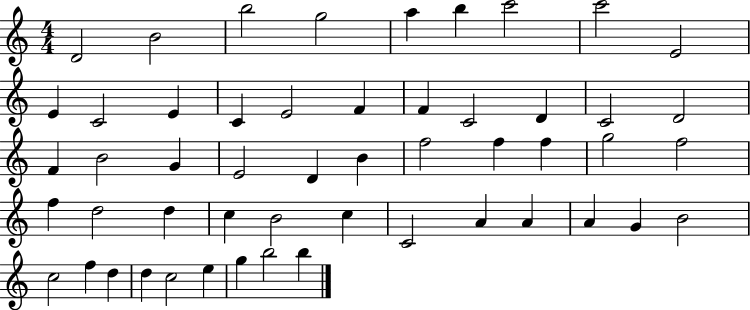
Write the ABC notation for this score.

X:1
T:
M:4/4
L:1/8
K:C
D4 B4 | b4 g4 | a2 b2 c'4 | c'4 E4 |
E2 C4 E2 | C2 E4 F2 | F2 C4 D2 | C4 D4 |
F2 B4 G2 | E4 D2 B2 | f4 f2 f2 | g4 f4 |
f2 d4 d2 | c2 B4 c2 | C4 A2 A2 | A2 G2 B4 |
c4 f2 d2 | d2 c4 e2 | g2 b4 b2 |]